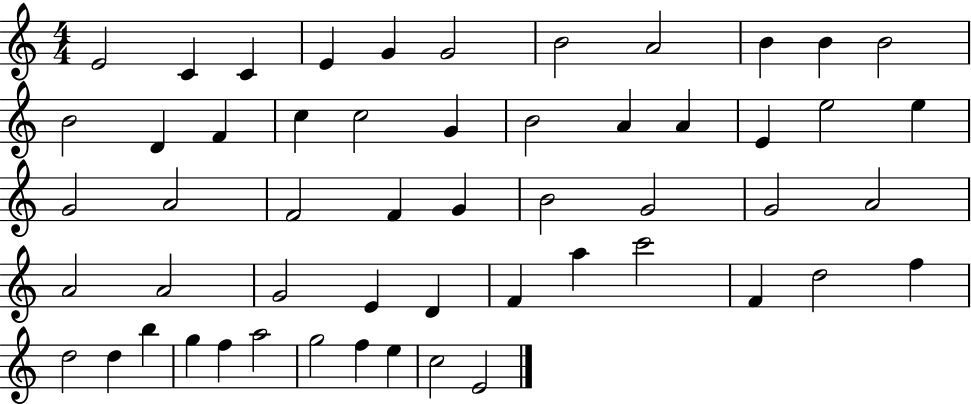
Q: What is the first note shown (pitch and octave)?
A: E4